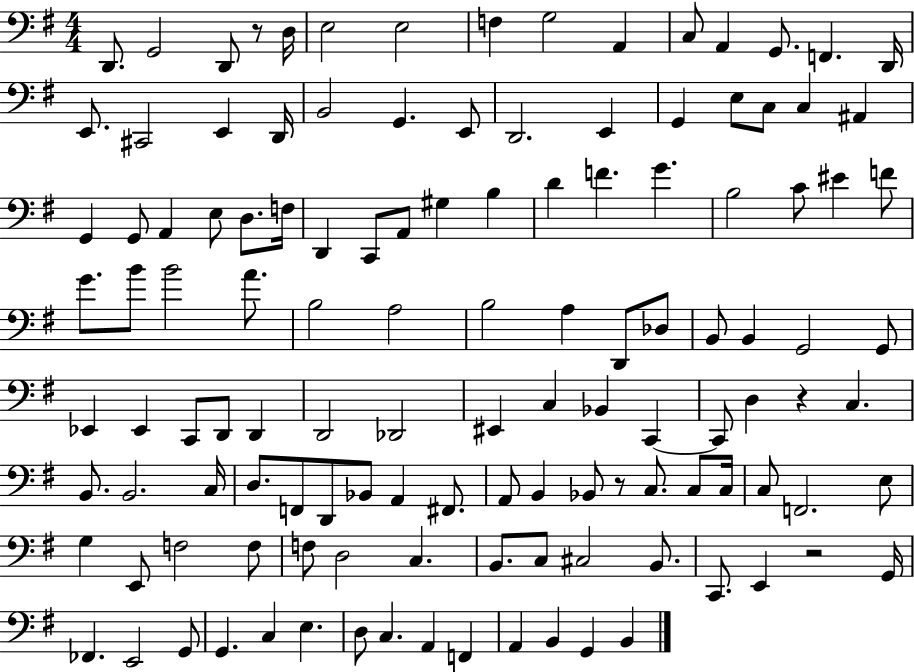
{
  \clef bass
  \numericTimeSignature
  \time 4/4
  \key g \major
  d,8. g,2 d,8 r8 d16 | e2 e2 | f4 g2 a,4 | c8 a,4 g,8. f,4. d,16 | \break e,8. cis,2 e,4 d,16 | b,2 g,4. e,8 | d,2. e,4 | g,4 e8 c8 c4 ais,4 | \break g,4 g,8 a,4 e8 d8. f16 | d,4 c,8 a,8 gis4 b4 | d'4 f'4. g'4. | b2 c'8 eis'4 f'8 | \break g'8. b'8 b'2 a'8. | b2 a2 | b2 a4 d,8 des8 | b,8 b,4 g,2 g,8 | \break ees,4 ees,4 c,8 d,8 d,4 | d,2 des,2 | eis,4 c4 bes,4 c,4~ | c,8 d4 r4 c4. | \break b,8. b,2. c16 | d8. f,8 d,8 bes,8 a,4 fis,8. | a,8 b,4 bes,8 r8 c8. c8 c16 | c8 f,2. e8 | \break g4 e,8 f2 f8 | f8 d2 c4. | b,8. c8 cis2 b,8. | c,8. e,4 r2 g,16 | \break fes,4. e,2 g,8 | g,4. c4 e4. | d8 c4. a,4 f,4 | a,4 b,4 g,4 b,4 | \break \bar "|."
}